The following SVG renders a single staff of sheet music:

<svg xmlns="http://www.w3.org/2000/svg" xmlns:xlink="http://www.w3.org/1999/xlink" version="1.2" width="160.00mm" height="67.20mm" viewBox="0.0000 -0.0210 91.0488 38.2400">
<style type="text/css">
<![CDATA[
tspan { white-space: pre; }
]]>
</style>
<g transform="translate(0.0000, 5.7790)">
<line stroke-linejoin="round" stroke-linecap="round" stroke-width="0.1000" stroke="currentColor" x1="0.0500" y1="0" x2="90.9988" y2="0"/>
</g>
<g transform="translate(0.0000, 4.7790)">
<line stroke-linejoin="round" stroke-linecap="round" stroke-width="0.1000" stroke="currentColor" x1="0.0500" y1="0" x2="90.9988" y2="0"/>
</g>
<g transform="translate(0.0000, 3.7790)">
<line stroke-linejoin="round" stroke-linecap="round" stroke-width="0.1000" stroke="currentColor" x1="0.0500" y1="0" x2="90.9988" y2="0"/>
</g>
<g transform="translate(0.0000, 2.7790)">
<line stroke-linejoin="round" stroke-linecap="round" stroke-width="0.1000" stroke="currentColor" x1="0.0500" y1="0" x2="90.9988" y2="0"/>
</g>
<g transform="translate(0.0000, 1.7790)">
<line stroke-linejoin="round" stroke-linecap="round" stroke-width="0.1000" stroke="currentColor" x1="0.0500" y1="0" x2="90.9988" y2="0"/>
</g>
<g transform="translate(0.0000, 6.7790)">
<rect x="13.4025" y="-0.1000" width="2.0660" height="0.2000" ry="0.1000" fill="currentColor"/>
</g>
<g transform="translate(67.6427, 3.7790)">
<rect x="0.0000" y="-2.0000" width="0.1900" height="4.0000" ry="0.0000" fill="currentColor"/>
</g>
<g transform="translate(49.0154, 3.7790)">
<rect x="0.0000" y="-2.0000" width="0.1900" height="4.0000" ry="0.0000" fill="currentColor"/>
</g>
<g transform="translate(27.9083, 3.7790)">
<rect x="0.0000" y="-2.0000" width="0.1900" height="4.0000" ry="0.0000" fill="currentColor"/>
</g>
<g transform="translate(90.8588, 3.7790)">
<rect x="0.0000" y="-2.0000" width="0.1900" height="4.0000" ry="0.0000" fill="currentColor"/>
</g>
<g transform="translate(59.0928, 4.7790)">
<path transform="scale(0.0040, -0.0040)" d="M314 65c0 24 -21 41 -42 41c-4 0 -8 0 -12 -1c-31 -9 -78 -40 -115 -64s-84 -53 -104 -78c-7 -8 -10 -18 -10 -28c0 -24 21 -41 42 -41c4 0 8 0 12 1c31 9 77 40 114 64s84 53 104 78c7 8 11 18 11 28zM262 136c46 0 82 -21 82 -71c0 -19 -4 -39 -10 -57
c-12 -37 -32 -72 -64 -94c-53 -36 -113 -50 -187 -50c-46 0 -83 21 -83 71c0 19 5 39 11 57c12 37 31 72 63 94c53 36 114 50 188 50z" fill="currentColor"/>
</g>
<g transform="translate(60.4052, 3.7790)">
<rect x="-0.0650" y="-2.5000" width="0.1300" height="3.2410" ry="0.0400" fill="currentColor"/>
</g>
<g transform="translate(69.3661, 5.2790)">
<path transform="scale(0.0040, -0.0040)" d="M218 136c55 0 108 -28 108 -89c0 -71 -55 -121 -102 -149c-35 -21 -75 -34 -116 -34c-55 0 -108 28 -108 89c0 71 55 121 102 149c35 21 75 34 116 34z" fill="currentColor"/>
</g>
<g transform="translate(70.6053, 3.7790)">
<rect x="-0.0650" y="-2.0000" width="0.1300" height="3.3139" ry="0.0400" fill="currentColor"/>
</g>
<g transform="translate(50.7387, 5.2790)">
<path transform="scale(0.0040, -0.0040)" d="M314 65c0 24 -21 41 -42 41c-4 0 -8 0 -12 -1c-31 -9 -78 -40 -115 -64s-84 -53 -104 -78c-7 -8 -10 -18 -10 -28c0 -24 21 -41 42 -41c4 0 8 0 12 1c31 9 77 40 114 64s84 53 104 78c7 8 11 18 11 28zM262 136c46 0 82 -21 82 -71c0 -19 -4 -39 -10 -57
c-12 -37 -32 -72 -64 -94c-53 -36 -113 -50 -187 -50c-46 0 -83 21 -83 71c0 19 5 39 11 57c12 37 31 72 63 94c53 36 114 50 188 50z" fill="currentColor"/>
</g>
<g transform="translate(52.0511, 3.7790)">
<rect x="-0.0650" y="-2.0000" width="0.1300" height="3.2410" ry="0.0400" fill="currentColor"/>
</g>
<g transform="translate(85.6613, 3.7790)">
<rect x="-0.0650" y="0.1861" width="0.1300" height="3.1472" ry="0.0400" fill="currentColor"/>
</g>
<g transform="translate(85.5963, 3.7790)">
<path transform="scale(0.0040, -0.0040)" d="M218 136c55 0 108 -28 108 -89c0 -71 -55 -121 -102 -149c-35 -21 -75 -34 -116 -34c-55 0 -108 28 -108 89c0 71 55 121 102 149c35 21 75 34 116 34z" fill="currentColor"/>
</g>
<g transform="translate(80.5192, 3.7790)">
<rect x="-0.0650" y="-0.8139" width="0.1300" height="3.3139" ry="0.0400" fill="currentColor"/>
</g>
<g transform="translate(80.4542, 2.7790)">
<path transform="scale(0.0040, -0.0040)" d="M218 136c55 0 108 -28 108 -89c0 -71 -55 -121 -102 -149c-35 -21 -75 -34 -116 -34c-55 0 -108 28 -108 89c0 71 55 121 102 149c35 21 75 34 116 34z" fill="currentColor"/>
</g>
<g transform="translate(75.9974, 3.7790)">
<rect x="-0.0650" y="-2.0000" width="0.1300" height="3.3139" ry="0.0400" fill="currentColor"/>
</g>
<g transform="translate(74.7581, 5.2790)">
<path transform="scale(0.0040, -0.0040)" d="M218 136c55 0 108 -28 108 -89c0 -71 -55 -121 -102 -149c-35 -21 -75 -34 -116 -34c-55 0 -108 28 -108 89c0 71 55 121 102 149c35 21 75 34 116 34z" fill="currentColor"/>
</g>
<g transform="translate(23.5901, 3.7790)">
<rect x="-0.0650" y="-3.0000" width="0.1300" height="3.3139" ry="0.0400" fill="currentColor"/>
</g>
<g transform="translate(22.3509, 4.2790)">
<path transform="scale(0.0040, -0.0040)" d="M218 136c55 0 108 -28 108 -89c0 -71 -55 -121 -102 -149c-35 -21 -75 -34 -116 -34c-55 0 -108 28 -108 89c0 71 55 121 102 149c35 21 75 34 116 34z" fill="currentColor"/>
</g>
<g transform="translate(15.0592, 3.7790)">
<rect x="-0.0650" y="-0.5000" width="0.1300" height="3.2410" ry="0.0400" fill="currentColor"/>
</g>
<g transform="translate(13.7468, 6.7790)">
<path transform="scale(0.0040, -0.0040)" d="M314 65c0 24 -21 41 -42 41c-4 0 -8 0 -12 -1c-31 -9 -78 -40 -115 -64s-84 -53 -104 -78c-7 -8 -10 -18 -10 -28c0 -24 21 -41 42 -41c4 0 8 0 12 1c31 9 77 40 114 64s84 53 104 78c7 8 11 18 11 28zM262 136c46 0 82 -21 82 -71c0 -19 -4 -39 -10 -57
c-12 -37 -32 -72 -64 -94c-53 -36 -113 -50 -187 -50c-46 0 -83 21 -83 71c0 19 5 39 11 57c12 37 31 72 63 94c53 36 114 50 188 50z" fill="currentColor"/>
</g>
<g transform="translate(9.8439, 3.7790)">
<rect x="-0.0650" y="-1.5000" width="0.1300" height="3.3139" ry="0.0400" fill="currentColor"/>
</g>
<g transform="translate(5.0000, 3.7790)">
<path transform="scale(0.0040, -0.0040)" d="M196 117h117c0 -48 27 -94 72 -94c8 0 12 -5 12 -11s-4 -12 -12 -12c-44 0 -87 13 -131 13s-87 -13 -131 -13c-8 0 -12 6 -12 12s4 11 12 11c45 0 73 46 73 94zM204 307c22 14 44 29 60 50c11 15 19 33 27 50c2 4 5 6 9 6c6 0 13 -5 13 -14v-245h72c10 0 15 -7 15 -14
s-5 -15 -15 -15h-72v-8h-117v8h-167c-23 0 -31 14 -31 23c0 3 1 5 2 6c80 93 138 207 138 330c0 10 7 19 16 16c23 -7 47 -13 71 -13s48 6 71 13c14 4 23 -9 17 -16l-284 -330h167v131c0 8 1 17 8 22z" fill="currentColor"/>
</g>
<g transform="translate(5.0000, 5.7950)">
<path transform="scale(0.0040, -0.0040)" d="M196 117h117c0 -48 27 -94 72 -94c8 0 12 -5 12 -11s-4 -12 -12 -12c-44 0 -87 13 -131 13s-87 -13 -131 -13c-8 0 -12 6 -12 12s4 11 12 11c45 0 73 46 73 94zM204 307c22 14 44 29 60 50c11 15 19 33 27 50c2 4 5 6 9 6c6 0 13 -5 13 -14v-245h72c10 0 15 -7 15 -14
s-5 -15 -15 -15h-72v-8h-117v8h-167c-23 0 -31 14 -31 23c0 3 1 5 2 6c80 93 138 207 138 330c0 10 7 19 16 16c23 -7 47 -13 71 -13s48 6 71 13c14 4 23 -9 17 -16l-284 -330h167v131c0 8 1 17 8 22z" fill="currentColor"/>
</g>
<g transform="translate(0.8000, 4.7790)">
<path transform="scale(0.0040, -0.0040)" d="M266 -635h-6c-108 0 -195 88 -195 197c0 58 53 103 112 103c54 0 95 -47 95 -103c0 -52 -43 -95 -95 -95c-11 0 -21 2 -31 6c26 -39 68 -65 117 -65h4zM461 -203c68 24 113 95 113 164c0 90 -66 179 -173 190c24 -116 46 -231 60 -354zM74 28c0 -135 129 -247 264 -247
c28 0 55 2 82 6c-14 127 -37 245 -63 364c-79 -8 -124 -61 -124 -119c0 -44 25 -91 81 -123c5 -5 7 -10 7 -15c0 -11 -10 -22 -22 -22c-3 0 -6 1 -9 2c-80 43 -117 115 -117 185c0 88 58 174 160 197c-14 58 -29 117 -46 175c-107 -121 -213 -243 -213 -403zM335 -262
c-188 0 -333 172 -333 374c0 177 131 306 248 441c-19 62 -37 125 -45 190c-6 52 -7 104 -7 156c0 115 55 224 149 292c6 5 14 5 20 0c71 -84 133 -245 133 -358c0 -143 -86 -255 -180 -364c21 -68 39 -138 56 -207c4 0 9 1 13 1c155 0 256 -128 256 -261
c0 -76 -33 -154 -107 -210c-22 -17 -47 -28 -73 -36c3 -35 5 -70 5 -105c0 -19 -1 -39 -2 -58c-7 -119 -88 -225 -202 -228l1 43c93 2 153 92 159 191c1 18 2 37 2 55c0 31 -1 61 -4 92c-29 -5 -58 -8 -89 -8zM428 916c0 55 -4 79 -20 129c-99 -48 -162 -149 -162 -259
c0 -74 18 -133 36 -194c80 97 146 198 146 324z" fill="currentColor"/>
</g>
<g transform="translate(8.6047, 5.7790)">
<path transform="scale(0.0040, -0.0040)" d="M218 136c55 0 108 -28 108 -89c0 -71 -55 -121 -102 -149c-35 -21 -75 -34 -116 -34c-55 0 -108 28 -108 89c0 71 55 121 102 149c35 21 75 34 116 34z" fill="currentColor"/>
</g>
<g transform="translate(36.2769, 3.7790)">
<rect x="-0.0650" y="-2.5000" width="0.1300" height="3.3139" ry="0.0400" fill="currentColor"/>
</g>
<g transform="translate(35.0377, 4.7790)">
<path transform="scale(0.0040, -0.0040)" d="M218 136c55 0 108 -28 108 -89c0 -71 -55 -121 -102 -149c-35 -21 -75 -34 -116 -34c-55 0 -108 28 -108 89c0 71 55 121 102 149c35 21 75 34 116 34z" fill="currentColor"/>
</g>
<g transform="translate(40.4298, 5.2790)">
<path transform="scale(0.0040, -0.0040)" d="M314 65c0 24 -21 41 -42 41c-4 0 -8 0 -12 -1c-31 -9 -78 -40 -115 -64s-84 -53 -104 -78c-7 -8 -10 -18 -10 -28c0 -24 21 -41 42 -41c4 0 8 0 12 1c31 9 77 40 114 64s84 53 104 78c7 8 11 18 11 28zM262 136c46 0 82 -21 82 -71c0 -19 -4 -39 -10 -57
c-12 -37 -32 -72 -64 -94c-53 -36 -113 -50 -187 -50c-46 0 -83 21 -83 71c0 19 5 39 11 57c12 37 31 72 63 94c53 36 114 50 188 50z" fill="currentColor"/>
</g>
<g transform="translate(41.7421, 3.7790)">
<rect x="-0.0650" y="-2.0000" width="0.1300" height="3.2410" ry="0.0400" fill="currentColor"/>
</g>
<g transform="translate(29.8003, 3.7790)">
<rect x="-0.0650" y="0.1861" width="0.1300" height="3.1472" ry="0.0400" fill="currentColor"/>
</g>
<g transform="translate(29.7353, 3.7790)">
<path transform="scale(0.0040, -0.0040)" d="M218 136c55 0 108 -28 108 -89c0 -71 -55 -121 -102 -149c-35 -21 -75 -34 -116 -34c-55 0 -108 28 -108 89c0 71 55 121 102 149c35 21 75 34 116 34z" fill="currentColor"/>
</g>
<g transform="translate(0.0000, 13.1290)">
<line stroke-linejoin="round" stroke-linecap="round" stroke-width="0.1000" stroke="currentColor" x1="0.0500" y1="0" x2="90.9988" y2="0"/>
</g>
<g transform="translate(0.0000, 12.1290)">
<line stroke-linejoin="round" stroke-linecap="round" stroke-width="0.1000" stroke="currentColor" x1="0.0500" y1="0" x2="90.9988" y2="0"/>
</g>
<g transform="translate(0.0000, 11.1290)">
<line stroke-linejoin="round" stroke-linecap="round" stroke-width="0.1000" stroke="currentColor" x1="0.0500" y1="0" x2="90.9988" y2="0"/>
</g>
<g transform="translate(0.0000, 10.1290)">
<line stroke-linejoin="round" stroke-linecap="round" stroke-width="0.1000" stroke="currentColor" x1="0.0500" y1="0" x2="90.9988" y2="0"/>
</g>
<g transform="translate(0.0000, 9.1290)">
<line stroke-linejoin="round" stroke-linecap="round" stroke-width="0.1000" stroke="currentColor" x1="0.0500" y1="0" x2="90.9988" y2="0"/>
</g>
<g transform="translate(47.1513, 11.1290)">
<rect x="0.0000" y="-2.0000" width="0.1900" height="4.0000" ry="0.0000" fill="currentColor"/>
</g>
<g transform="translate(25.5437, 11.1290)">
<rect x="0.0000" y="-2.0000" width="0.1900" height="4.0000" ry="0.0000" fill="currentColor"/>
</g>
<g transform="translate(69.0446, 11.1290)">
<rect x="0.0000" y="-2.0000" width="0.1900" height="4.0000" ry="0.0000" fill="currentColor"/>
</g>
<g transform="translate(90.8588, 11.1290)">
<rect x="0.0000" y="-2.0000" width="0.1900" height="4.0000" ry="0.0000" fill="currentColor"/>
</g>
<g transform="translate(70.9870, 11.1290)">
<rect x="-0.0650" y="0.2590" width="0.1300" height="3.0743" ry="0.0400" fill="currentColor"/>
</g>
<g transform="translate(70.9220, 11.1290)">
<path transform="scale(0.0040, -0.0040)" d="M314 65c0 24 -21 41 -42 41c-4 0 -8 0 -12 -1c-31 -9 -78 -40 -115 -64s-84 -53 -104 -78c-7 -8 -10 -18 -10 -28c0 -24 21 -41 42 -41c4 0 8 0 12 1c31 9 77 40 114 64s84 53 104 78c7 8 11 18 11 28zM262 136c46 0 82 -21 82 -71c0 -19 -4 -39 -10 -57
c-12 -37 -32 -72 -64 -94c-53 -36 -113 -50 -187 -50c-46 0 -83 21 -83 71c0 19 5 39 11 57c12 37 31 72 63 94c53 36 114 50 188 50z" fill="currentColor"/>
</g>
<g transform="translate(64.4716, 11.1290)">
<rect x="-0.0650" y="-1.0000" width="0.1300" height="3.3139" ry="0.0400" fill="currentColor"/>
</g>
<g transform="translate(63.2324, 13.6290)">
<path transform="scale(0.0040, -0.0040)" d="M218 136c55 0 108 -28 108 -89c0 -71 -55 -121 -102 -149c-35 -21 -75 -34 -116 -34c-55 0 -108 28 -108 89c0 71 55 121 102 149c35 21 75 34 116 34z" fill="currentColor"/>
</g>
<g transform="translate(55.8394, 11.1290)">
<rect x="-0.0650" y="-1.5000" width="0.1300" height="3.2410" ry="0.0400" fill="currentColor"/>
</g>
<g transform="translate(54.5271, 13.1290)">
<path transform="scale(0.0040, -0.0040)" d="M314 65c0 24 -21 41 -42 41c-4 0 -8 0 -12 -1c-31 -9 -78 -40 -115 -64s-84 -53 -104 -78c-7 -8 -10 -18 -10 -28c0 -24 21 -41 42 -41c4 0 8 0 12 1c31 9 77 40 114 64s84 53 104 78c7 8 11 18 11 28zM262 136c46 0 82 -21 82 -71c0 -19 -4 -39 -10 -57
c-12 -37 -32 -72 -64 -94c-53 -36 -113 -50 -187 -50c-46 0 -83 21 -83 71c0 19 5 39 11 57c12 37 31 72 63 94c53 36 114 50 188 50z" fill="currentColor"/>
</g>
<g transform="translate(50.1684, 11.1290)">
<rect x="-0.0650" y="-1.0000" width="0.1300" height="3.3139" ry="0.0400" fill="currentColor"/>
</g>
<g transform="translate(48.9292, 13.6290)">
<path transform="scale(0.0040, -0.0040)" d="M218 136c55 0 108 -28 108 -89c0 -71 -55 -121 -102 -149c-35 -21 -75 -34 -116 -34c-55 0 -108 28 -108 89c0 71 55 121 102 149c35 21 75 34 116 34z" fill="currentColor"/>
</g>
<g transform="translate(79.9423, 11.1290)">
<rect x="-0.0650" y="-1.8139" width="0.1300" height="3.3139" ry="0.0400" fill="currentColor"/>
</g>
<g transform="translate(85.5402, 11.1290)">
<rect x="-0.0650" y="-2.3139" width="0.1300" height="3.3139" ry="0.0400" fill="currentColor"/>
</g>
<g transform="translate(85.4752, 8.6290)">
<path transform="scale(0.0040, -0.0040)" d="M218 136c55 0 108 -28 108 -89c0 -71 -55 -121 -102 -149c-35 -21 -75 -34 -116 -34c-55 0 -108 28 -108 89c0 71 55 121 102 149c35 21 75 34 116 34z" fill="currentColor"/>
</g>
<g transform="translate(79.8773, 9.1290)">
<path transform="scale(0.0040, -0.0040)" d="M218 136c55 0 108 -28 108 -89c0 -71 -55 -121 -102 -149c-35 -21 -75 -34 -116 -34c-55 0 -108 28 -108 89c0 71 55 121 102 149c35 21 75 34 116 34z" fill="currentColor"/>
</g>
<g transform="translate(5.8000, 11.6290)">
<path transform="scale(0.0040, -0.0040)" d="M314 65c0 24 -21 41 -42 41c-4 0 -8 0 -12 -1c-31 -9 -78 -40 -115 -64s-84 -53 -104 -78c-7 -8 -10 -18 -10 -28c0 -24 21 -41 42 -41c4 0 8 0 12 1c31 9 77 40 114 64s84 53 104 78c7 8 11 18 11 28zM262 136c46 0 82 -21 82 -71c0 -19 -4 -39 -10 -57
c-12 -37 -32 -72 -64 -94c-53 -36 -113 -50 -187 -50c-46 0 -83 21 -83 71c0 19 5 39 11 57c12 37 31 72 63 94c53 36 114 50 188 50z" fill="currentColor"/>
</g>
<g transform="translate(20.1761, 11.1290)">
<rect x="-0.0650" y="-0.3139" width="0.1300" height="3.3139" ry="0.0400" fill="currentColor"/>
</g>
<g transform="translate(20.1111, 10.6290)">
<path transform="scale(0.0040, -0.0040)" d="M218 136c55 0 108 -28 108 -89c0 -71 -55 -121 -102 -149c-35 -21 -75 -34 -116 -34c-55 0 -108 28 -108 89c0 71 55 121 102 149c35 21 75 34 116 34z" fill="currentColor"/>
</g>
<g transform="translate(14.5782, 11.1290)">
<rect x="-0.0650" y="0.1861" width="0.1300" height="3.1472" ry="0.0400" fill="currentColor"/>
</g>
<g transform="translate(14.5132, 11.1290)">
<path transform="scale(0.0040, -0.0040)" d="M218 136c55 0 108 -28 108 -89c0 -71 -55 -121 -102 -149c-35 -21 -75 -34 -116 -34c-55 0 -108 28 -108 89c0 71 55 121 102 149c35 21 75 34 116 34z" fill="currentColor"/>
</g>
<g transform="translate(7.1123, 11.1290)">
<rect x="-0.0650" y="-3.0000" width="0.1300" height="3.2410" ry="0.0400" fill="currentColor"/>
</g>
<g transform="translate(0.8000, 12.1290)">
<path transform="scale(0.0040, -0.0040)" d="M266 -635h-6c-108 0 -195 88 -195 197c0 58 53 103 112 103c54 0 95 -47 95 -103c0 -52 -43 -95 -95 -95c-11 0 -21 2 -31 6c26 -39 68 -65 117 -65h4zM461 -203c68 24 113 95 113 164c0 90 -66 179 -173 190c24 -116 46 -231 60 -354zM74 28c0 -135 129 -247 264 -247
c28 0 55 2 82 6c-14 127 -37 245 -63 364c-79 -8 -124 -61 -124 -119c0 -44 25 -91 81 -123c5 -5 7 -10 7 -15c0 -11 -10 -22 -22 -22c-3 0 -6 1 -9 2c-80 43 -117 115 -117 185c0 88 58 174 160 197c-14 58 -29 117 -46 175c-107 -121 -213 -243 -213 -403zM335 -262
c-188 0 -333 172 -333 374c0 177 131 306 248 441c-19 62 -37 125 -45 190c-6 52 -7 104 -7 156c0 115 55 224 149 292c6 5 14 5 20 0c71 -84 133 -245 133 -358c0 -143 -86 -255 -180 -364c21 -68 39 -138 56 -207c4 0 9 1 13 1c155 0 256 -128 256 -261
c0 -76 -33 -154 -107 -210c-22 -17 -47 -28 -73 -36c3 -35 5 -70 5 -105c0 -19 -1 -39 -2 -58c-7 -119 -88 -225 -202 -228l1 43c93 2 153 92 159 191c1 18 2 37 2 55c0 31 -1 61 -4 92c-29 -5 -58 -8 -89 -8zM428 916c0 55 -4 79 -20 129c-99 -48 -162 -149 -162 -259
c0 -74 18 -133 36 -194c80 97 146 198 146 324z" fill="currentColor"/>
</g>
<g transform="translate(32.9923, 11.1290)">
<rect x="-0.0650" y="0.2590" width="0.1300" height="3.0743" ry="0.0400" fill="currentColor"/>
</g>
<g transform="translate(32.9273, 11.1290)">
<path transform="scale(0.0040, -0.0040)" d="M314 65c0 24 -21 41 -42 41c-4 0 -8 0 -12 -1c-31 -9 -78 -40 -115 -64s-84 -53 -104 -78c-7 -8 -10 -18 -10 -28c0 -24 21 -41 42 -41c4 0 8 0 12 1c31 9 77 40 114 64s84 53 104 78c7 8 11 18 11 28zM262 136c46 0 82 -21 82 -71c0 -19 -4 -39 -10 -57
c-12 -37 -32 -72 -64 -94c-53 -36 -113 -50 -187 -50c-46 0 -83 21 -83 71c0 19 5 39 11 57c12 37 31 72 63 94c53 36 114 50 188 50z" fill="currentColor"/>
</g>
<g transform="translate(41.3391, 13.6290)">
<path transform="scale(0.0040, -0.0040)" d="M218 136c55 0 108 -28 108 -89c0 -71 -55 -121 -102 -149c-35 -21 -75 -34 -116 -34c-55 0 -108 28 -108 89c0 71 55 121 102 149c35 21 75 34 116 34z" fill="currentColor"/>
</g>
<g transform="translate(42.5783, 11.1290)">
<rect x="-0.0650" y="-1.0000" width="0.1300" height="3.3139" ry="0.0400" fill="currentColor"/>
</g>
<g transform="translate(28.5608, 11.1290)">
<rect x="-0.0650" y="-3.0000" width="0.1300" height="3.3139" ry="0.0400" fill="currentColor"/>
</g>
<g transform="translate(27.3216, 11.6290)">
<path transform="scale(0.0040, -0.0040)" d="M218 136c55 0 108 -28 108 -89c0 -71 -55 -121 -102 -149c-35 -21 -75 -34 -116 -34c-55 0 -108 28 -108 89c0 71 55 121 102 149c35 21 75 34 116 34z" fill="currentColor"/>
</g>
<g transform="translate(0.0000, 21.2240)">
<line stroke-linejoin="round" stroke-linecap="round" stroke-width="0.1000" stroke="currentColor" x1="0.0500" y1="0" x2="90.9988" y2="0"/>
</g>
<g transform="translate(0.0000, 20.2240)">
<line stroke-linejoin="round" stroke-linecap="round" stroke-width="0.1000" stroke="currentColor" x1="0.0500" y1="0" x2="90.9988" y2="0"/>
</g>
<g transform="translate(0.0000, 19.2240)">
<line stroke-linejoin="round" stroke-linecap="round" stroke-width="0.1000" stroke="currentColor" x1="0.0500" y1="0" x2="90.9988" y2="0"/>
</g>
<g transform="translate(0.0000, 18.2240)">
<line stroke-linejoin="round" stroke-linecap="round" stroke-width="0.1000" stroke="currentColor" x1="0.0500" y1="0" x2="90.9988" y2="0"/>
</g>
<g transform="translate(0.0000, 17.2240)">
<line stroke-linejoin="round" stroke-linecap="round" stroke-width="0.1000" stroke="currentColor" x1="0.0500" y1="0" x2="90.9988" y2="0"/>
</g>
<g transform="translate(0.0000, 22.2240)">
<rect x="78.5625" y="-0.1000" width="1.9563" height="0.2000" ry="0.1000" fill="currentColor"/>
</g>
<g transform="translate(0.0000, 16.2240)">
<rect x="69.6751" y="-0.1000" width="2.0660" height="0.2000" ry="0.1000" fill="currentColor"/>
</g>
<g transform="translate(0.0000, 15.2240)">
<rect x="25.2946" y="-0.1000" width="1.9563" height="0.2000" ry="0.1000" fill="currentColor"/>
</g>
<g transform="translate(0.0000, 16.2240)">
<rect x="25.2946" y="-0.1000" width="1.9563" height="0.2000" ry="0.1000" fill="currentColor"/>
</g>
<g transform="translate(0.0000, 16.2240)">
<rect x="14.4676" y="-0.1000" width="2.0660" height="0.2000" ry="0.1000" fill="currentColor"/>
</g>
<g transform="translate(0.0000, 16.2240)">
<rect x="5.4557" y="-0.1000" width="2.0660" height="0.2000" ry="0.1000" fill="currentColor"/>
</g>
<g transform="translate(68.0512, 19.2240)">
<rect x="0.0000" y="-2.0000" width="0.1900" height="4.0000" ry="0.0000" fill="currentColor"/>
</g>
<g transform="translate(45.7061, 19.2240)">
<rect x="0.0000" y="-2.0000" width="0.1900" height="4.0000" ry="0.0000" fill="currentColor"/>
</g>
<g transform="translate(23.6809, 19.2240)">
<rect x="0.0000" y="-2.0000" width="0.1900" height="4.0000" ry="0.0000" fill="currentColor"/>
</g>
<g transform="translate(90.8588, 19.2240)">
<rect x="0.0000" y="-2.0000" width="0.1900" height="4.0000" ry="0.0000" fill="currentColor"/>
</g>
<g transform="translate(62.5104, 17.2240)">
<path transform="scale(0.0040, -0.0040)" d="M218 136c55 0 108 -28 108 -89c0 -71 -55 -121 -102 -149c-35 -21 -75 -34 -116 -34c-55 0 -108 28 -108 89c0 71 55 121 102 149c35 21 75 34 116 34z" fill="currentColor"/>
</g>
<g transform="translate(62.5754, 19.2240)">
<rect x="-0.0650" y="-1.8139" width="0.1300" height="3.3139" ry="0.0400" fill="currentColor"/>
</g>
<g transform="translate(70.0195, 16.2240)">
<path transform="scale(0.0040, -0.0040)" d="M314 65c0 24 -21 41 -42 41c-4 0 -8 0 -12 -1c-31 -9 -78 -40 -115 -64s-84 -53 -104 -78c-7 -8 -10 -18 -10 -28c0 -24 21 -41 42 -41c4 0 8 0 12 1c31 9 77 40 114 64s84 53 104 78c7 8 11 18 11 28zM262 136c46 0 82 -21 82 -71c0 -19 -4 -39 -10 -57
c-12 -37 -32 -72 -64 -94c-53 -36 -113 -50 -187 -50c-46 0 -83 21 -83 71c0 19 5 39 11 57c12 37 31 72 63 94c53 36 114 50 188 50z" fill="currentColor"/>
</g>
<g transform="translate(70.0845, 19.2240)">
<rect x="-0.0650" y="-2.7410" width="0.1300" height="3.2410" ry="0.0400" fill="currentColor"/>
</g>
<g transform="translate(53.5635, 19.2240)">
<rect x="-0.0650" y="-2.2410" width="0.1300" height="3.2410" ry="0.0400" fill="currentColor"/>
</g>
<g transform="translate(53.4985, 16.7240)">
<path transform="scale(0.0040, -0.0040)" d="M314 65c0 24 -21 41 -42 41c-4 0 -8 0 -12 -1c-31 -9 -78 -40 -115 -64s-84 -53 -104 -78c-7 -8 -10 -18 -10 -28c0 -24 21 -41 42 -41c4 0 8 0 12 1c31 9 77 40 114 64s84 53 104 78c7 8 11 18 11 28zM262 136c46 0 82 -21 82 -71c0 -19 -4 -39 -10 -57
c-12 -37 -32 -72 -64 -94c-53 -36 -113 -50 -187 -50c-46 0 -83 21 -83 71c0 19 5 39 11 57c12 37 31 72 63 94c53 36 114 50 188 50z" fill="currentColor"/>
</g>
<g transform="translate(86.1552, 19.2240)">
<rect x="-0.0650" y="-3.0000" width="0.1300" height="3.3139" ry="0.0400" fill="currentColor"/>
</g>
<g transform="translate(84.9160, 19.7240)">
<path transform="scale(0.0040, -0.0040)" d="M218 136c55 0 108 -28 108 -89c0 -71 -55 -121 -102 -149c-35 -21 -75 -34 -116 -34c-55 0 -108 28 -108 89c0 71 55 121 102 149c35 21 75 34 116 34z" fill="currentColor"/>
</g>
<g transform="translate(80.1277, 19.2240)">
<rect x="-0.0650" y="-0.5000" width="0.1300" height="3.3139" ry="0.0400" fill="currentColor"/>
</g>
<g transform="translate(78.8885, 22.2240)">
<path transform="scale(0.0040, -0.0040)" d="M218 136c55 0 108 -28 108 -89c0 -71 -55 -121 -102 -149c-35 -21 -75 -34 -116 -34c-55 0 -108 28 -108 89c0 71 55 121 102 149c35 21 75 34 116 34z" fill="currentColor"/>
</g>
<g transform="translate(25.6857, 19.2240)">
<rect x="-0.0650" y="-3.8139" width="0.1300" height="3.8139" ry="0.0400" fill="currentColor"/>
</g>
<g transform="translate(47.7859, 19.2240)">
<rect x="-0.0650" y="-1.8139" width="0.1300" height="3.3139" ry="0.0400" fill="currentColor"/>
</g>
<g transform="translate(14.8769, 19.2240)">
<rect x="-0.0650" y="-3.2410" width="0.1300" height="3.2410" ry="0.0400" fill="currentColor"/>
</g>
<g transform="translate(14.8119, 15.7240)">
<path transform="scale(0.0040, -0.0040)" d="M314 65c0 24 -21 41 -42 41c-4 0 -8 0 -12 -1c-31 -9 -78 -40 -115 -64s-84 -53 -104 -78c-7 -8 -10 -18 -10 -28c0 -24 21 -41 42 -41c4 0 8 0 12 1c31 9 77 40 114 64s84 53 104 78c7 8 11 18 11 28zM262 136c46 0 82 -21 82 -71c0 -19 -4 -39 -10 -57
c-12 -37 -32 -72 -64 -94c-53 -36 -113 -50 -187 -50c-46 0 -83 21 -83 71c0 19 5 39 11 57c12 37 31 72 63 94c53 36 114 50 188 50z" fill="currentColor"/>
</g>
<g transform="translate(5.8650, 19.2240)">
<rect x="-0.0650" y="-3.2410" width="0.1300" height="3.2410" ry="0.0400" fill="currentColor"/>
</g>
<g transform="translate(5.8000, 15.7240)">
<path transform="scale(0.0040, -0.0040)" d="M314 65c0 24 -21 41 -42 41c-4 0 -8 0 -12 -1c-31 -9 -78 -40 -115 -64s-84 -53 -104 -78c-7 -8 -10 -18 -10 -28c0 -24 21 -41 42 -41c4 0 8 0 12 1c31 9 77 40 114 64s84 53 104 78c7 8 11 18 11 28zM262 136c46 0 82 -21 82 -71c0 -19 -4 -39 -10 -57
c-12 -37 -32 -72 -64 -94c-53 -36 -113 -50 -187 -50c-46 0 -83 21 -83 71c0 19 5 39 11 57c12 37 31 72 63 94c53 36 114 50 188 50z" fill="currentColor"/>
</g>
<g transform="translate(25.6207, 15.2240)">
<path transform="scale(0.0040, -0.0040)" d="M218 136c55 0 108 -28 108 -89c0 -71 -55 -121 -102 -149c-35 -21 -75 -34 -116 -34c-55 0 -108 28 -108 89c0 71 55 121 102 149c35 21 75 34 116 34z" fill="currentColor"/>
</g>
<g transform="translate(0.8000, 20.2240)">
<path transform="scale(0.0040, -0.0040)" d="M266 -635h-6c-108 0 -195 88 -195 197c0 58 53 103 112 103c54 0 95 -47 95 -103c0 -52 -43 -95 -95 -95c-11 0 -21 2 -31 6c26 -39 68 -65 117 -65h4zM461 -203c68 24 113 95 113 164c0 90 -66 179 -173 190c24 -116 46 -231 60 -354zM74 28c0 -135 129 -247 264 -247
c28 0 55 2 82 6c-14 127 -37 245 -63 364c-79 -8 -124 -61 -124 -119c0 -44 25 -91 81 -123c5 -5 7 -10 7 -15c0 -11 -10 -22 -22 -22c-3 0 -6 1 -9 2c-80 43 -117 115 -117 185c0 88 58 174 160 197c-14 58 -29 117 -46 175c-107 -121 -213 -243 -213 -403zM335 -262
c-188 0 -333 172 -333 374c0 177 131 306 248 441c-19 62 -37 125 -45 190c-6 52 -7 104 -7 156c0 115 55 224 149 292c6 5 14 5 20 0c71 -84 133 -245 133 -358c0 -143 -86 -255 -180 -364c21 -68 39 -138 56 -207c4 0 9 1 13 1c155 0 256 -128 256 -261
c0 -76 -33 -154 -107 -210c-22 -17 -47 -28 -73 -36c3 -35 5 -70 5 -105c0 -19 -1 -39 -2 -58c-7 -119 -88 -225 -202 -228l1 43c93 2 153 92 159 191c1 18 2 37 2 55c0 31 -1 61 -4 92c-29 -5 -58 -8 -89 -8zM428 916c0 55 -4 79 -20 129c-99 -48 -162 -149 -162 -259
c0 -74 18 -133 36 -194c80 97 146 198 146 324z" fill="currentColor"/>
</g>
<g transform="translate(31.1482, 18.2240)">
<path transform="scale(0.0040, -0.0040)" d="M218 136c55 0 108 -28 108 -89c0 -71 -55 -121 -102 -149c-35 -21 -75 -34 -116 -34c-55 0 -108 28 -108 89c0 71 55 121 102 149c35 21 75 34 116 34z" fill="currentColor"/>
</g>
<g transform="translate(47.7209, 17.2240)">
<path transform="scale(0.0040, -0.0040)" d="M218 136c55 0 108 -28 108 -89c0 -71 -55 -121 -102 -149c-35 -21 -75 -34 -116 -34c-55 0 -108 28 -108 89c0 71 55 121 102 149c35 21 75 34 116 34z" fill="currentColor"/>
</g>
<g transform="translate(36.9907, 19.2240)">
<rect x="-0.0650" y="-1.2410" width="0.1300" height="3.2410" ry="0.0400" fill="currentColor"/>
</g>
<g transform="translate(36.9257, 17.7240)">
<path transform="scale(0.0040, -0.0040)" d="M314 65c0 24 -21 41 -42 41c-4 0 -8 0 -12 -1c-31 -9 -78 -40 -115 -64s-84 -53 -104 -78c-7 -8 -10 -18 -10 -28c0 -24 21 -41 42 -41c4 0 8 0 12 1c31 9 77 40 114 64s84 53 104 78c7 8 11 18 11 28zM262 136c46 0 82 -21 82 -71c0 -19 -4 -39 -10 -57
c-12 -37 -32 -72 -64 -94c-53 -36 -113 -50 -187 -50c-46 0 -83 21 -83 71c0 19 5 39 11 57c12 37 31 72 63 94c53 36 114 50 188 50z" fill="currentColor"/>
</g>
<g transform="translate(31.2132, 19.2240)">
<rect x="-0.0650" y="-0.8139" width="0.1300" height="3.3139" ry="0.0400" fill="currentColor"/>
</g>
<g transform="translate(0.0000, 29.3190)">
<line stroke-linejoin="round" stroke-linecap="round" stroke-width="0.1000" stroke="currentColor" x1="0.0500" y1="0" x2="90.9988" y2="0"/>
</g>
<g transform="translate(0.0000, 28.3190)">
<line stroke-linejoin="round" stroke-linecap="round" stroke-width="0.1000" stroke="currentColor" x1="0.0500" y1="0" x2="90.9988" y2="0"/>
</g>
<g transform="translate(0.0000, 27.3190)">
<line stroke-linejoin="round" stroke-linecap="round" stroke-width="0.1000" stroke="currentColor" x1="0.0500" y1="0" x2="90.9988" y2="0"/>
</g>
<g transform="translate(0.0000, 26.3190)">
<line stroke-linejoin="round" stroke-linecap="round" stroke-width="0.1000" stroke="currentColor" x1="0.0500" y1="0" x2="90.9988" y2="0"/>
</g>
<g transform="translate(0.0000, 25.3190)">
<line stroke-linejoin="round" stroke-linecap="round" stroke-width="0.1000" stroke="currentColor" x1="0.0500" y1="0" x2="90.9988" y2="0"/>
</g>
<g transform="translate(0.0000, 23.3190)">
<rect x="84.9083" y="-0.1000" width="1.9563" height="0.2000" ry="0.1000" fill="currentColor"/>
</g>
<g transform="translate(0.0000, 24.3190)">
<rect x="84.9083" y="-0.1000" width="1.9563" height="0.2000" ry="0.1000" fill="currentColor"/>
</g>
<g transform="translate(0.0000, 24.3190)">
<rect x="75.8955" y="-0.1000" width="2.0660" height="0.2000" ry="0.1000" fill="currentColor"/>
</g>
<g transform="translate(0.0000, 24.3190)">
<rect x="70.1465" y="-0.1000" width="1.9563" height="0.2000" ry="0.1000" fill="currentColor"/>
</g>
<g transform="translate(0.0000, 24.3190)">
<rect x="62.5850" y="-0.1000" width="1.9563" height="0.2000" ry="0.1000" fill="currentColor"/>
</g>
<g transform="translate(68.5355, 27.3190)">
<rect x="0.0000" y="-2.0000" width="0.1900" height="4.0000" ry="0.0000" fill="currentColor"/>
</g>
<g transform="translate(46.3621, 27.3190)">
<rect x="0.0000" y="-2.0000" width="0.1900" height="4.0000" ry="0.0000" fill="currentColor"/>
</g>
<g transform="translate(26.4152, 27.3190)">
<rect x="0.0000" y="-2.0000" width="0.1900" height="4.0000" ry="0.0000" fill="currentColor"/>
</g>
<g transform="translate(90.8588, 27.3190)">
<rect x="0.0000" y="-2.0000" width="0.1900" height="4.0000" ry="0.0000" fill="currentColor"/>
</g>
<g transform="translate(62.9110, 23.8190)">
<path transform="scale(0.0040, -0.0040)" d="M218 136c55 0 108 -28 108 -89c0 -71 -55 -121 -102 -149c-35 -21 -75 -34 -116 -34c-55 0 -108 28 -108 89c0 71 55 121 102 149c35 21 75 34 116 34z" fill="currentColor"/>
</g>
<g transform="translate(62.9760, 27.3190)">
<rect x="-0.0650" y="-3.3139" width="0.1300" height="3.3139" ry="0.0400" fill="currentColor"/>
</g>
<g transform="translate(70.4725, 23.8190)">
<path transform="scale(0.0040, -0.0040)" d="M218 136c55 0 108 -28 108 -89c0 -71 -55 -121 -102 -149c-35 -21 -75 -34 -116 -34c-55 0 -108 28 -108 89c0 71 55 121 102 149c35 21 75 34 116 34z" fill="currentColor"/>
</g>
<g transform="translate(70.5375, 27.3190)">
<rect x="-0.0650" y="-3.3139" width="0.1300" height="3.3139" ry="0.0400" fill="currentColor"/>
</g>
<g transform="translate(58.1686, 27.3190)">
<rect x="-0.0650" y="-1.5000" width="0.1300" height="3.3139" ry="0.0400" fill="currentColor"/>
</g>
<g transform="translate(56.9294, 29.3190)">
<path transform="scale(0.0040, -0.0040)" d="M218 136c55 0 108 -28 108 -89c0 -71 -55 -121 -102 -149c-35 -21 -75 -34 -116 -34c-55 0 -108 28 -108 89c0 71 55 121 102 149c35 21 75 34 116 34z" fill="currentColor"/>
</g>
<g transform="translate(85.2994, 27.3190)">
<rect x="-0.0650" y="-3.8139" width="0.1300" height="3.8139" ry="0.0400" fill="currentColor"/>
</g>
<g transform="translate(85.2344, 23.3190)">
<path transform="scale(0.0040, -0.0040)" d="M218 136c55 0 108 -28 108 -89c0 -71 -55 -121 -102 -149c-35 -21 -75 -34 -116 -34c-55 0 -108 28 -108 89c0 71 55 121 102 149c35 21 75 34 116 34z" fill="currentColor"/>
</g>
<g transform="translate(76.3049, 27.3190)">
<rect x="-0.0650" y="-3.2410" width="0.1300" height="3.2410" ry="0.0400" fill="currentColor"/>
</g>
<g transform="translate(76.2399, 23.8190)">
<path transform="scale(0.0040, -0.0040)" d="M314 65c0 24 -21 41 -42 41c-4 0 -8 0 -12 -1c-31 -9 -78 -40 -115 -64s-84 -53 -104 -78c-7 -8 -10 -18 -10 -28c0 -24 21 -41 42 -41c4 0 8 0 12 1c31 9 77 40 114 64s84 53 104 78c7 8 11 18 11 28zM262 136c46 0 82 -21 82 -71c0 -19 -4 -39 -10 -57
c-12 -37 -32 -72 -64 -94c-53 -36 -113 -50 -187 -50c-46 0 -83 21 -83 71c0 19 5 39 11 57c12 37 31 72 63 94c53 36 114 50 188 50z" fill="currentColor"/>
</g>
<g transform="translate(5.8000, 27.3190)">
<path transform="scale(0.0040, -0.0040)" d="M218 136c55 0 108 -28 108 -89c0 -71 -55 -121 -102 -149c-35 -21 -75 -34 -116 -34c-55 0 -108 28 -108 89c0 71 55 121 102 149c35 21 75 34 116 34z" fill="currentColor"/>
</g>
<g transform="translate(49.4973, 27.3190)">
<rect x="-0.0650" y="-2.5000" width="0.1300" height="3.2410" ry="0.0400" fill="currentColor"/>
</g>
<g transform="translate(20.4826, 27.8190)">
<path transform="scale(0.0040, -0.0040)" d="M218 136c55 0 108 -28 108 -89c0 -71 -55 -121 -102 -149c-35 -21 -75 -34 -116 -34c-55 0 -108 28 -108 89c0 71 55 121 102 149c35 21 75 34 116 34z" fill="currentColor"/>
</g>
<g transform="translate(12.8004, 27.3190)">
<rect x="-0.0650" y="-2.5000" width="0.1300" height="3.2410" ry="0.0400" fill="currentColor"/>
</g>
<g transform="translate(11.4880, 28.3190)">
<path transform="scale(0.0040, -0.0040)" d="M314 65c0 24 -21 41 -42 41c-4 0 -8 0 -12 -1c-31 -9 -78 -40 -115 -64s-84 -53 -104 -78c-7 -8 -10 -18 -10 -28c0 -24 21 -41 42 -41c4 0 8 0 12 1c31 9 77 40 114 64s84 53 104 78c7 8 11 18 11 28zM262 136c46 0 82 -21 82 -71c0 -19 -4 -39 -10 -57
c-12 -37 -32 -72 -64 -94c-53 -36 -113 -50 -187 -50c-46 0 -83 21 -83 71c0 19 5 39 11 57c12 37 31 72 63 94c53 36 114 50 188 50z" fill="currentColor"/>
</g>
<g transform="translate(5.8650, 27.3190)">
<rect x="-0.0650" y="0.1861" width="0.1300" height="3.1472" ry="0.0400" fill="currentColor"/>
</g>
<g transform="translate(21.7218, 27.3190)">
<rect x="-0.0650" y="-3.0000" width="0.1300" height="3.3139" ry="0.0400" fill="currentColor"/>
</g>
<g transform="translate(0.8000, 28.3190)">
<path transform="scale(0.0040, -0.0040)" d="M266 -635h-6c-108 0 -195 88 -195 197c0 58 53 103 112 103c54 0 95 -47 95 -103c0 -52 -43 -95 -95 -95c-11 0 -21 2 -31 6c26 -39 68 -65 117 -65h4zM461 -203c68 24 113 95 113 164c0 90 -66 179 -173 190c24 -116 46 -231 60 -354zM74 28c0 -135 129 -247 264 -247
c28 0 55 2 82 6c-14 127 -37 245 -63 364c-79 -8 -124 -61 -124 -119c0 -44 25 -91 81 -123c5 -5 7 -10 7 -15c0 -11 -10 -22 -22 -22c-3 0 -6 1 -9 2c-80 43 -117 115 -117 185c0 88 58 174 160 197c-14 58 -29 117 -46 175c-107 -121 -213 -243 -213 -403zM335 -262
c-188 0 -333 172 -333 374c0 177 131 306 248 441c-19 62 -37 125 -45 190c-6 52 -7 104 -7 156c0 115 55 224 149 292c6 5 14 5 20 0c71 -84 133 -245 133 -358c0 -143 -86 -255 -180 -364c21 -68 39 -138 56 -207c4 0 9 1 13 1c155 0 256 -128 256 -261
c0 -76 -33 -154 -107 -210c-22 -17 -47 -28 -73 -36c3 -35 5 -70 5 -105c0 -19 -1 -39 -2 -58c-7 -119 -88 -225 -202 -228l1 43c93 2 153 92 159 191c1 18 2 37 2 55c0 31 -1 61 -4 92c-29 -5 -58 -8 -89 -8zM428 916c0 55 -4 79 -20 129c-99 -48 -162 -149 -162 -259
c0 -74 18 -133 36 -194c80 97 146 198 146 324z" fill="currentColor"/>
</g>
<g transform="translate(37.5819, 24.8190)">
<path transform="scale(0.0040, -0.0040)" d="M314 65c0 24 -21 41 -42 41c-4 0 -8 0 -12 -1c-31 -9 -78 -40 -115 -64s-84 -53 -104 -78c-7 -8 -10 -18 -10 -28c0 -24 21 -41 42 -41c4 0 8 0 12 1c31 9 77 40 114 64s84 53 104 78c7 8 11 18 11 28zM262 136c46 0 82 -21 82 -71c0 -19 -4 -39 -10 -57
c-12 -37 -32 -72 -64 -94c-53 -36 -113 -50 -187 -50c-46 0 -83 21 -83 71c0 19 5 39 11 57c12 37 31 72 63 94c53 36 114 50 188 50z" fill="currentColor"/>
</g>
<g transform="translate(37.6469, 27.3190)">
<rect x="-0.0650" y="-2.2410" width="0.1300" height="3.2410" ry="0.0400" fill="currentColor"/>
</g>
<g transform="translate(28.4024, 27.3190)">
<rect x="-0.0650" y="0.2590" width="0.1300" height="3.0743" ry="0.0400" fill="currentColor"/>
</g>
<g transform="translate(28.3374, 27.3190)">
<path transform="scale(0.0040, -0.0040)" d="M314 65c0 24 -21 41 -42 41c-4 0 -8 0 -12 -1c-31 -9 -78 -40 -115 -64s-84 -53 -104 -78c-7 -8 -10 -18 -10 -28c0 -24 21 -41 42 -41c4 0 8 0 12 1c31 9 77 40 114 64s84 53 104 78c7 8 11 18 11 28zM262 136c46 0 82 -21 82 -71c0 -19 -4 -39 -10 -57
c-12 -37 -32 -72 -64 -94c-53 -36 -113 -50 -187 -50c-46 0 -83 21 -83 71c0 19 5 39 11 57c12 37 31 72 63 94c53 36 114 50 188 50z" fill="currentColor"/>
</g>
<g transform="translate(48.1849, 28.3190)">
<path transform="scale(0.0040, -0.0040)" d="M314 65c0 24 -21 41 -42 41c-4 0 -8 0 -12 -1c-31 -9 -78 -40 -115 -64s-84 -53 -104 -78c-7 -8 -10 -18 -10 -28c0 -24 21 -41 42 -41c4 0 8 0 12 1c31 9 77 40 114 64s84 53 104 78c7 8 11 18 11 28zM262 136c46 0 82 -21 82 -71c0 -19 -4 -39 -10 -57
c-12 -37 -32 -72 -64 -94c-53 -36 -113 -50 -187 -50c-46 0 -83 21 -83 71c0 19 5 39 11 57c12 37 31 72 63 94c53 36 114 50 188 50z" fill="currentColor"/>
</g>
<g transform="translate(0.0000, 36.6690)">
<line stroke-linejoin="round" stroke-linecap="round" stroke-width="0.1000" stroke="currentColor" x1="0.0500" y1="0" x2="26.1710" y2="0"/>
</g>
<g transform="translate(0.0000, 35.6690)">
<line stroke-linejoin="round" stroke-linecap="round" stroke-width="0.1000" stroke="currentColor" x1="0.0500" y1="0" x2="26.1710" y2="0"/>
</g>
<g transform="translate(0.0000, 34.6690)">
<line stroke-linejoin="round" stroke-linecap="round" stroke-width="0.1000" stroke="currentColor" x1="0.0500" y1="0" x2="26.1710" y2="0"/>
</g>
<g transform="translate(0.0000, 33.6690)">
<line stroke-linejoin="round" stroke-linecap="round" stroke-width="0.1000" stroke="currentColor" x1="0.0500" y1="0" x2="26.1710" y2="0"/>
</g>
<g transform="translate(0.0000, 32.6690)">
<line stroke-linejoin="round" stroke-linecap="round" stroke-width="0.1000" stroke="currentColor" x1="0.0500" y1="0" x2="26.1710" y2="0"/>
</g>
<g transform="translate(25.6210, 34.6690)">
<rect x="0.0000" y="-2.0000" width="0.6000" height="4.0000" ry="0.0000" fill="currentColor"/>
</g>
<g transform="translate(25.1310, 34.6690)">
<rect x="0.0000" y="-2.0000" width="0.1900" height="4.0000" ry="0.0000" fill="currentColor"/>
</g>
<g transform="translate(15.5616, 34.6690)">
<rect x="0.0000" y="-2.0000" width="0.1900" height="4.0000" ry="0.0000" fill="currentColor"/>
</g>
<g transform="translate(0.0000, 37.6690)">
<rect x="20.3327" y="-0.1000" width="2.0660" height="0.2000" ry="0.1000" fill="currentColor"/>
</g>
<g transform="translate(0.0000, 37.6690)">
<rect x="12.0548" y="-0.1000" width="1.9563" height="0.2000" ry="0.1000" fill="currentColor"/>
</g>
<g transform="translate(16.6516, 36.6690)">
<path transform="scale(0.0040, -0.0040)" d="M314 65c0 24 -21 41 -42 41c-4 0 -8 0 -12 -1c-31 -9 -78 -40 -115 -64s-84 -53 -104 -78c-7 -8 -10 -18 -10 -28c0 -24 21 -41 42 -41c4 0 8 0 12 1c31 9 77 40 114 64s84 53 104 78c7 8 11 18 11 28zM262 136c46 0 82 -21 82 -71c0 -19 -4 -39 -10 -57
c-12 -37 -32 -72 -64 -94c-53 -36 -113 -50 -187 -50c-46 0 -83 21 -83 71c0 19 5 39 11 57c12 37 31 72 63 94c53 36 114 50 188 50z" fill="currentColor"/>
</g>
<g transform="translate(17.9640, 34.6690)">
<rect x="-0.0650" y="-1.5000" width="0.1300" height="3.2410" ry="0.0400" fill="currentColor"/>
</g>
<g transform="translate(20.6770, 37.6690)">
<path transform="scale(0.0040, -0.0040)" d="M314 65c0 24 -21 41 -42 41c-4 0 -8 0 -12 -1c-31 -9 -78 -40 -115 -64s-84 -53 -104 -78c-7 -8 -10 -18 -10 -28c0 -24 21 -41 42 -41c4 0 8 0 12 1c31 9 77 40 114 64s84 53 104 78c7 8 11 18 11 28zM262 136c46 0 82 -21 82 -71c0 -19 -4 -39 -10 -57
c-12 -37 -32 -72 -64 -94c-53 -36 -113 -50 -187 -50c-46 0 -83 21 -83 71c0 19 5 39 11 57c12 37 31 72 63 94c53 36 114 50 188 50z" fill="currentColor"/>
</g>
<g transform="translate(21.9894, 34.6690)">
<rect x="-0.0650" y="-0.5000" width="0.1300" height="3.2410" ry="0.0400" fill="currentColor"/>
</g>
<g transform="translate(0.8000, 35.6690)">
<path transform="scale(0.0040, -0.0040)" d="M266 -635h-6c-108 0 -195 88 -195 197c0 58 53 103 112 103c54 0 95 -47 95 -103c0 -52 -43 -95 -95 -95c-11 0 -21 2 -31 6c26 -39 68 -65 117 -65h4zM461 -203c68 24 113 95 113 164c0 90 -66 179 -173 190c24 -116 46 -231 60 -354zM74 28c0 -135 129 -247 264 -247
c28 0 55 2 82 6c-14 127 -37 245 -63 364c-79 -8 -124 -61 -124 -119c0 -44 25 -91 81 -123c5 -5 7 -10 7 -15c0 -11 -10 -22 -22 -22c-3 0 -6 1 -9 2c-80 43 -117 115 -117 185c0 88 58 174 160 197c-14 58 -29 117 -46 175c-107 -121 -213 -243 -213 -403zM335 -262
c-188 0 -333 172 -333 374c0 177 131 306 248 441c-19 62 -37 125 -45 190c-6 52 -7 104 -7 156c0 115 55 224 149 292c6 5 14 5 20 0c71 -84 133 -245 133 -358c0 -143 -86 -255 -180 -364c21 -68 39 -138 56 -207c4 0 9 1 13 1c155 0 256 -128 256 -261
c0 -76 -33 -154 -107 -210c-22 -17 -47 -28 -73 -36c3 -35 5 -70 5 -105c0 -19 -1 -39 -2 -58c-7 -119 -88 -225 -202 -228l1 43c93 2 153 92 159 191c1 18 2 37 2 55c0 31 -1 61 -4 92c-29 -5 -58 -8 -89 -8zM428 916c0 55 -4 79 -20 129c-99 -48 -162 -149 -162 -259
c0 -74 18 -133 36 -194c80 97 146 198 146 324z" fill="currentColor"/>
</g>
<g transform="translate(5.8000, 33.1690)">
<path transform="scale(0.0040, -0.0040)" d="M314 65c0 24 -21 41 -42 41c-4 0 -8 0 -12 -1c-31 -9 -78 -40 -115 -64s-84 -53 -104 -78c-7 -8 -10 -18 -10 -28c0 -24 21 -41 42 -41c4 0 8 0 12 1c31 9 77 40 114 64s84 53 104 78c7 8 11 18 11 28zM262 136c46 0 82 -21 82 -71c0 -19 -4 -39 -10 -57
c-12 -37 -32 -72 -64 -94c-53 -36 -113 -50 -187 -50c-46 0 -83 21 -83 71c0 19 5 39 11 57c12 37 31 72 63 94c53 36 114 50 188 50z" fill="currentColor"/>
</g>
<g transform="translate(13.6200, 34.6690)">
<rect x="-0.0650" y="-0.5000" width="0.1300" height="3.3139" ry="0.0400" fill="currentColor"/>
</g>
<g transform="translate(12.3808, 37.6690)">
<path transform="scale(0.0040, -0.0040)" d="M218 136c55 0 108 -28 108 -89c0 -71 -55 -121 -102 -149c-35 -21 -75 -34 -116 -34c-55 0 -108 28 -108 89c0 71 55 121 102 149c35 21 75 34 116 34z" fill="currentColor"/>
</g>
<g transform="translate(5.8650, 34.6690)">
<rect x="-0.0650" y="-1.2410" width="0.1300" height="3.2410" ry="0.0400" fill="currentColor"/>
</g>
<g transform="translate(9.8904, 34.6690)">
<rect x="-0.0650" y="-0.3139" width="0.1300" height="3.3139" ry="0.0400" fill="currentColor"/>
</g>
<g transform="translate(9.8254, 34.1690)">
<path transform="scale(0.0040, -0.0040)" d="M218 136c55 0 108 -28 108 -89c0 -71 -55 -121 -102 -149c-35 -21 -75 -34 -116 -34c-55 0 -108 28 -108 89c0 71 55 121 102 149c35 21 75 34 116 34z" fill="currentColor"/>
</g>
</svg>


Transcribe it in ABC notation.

X:1
T:
M:4/4
L:1/8
K:C
E2 C4 A2 | B2 G2 F4 | F4 G4 | F2 F2 d2 B2 |
A4 B2 c2 | A2 B4 D2 | D2 E4 D2 | B4 f2 g2 |
b4 b4 | c'2 d2 e4 | f2 g4 f2 | a4 C2 A2 |
B2 G4 A2 | B4 g4 | G4 E2 b2 | b2 b4 c'2 |
e4 c2 C2 | E4 C4 |]